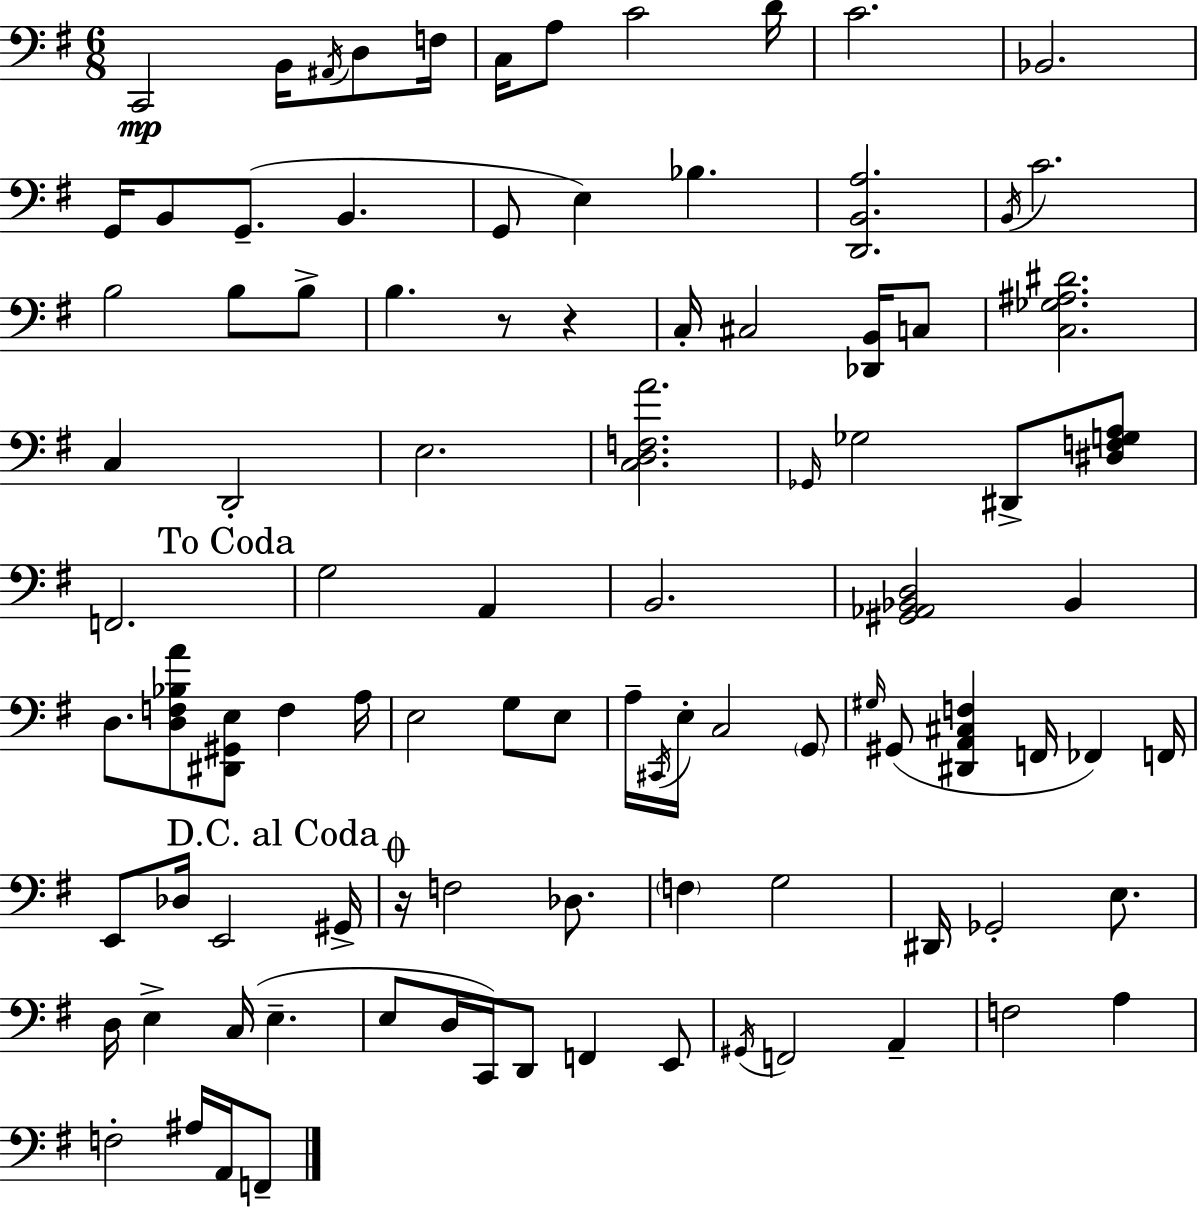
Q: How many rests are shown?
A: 3